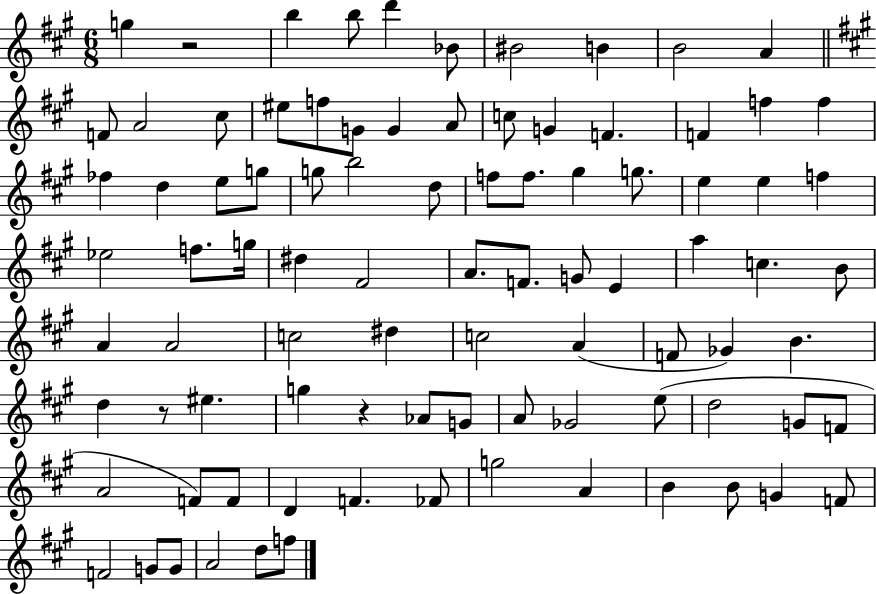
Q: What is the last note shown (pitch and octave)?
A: F5